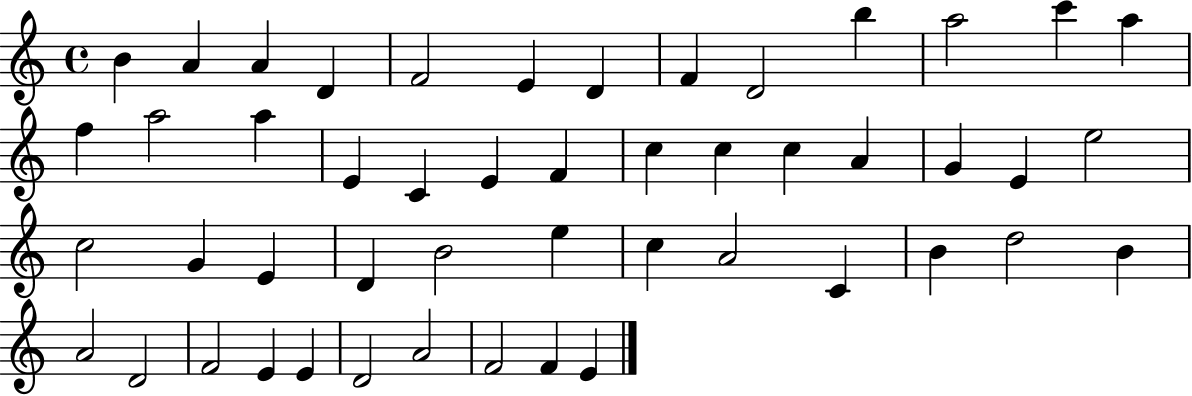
{
  \clef treble
  \time 4/4
  \defaultTimeSignature
  \key c \major
  b'4 a'4 a'4 d'4 | f'2 e'4 d'4 | f'4 d'2 b''4 | a''2 c'''4 a''4 | \break f''4 a''2 a''4 | e'4 c'4 e'4 f'4 | c''4 c''4 c''4 a'4 | g'4 e'4 e''2 | \break c''2 g'4 e'4 | d'4 b'2 e''4 | c''4 a'2 c'4 | b'4 d''2 b'4 | \break a'2 d'2 | f'2 e'4 e'4 | d'2 a'2 | f'2 f'4 e'4 | \break \bar "|."
}